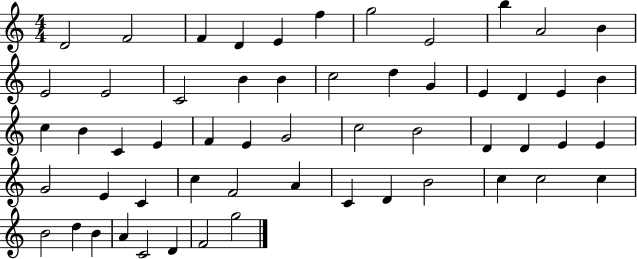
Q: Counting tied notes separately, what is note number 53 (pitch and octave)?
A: C4